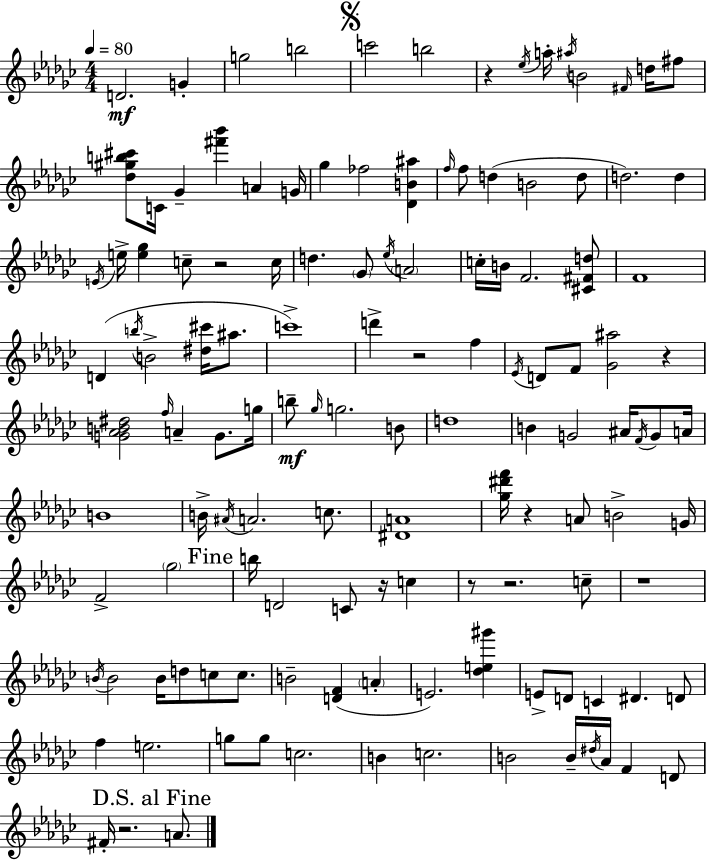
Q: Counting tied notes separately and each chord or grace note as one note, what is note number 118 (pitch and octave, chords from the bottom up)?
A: F#4